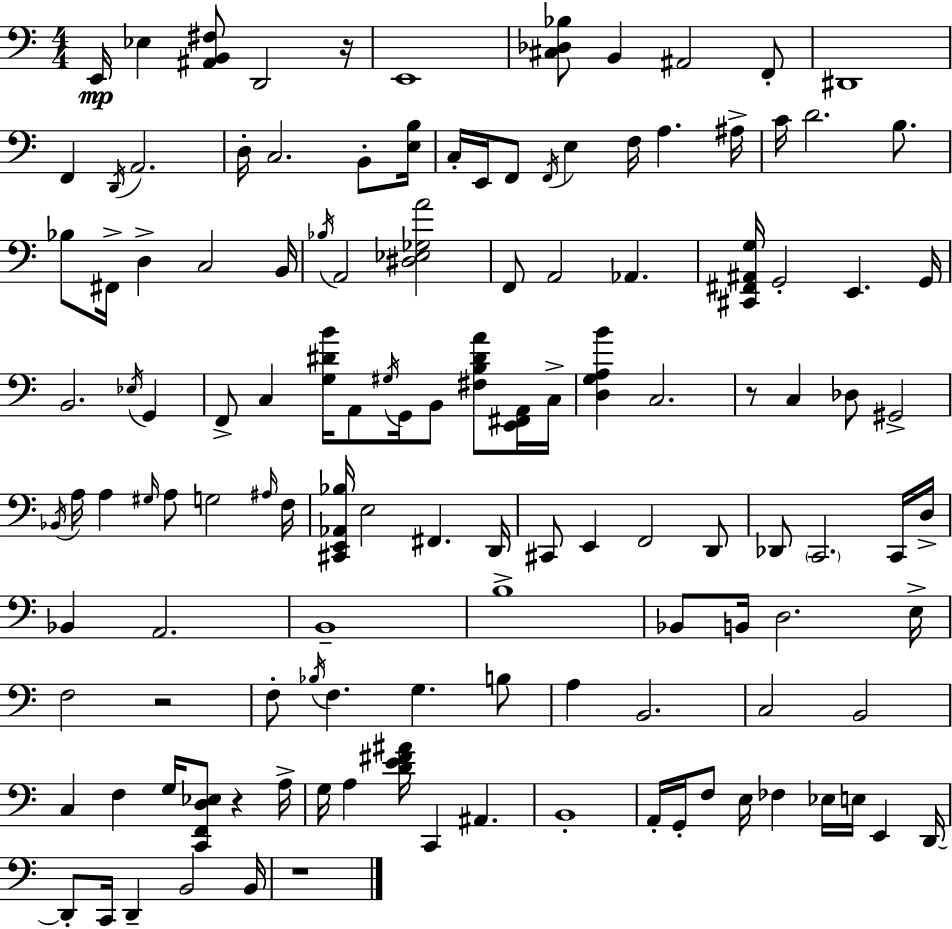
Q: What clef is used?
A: bass